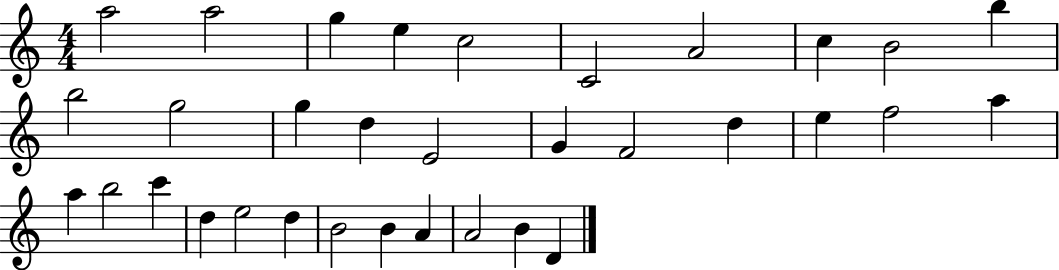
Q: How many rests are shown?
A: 0